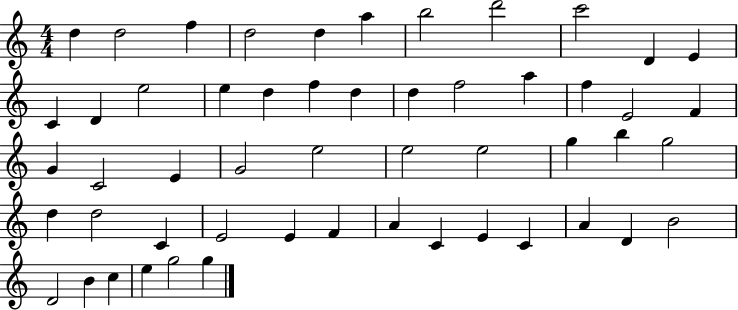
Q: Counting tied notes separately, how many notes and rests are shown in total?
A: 53